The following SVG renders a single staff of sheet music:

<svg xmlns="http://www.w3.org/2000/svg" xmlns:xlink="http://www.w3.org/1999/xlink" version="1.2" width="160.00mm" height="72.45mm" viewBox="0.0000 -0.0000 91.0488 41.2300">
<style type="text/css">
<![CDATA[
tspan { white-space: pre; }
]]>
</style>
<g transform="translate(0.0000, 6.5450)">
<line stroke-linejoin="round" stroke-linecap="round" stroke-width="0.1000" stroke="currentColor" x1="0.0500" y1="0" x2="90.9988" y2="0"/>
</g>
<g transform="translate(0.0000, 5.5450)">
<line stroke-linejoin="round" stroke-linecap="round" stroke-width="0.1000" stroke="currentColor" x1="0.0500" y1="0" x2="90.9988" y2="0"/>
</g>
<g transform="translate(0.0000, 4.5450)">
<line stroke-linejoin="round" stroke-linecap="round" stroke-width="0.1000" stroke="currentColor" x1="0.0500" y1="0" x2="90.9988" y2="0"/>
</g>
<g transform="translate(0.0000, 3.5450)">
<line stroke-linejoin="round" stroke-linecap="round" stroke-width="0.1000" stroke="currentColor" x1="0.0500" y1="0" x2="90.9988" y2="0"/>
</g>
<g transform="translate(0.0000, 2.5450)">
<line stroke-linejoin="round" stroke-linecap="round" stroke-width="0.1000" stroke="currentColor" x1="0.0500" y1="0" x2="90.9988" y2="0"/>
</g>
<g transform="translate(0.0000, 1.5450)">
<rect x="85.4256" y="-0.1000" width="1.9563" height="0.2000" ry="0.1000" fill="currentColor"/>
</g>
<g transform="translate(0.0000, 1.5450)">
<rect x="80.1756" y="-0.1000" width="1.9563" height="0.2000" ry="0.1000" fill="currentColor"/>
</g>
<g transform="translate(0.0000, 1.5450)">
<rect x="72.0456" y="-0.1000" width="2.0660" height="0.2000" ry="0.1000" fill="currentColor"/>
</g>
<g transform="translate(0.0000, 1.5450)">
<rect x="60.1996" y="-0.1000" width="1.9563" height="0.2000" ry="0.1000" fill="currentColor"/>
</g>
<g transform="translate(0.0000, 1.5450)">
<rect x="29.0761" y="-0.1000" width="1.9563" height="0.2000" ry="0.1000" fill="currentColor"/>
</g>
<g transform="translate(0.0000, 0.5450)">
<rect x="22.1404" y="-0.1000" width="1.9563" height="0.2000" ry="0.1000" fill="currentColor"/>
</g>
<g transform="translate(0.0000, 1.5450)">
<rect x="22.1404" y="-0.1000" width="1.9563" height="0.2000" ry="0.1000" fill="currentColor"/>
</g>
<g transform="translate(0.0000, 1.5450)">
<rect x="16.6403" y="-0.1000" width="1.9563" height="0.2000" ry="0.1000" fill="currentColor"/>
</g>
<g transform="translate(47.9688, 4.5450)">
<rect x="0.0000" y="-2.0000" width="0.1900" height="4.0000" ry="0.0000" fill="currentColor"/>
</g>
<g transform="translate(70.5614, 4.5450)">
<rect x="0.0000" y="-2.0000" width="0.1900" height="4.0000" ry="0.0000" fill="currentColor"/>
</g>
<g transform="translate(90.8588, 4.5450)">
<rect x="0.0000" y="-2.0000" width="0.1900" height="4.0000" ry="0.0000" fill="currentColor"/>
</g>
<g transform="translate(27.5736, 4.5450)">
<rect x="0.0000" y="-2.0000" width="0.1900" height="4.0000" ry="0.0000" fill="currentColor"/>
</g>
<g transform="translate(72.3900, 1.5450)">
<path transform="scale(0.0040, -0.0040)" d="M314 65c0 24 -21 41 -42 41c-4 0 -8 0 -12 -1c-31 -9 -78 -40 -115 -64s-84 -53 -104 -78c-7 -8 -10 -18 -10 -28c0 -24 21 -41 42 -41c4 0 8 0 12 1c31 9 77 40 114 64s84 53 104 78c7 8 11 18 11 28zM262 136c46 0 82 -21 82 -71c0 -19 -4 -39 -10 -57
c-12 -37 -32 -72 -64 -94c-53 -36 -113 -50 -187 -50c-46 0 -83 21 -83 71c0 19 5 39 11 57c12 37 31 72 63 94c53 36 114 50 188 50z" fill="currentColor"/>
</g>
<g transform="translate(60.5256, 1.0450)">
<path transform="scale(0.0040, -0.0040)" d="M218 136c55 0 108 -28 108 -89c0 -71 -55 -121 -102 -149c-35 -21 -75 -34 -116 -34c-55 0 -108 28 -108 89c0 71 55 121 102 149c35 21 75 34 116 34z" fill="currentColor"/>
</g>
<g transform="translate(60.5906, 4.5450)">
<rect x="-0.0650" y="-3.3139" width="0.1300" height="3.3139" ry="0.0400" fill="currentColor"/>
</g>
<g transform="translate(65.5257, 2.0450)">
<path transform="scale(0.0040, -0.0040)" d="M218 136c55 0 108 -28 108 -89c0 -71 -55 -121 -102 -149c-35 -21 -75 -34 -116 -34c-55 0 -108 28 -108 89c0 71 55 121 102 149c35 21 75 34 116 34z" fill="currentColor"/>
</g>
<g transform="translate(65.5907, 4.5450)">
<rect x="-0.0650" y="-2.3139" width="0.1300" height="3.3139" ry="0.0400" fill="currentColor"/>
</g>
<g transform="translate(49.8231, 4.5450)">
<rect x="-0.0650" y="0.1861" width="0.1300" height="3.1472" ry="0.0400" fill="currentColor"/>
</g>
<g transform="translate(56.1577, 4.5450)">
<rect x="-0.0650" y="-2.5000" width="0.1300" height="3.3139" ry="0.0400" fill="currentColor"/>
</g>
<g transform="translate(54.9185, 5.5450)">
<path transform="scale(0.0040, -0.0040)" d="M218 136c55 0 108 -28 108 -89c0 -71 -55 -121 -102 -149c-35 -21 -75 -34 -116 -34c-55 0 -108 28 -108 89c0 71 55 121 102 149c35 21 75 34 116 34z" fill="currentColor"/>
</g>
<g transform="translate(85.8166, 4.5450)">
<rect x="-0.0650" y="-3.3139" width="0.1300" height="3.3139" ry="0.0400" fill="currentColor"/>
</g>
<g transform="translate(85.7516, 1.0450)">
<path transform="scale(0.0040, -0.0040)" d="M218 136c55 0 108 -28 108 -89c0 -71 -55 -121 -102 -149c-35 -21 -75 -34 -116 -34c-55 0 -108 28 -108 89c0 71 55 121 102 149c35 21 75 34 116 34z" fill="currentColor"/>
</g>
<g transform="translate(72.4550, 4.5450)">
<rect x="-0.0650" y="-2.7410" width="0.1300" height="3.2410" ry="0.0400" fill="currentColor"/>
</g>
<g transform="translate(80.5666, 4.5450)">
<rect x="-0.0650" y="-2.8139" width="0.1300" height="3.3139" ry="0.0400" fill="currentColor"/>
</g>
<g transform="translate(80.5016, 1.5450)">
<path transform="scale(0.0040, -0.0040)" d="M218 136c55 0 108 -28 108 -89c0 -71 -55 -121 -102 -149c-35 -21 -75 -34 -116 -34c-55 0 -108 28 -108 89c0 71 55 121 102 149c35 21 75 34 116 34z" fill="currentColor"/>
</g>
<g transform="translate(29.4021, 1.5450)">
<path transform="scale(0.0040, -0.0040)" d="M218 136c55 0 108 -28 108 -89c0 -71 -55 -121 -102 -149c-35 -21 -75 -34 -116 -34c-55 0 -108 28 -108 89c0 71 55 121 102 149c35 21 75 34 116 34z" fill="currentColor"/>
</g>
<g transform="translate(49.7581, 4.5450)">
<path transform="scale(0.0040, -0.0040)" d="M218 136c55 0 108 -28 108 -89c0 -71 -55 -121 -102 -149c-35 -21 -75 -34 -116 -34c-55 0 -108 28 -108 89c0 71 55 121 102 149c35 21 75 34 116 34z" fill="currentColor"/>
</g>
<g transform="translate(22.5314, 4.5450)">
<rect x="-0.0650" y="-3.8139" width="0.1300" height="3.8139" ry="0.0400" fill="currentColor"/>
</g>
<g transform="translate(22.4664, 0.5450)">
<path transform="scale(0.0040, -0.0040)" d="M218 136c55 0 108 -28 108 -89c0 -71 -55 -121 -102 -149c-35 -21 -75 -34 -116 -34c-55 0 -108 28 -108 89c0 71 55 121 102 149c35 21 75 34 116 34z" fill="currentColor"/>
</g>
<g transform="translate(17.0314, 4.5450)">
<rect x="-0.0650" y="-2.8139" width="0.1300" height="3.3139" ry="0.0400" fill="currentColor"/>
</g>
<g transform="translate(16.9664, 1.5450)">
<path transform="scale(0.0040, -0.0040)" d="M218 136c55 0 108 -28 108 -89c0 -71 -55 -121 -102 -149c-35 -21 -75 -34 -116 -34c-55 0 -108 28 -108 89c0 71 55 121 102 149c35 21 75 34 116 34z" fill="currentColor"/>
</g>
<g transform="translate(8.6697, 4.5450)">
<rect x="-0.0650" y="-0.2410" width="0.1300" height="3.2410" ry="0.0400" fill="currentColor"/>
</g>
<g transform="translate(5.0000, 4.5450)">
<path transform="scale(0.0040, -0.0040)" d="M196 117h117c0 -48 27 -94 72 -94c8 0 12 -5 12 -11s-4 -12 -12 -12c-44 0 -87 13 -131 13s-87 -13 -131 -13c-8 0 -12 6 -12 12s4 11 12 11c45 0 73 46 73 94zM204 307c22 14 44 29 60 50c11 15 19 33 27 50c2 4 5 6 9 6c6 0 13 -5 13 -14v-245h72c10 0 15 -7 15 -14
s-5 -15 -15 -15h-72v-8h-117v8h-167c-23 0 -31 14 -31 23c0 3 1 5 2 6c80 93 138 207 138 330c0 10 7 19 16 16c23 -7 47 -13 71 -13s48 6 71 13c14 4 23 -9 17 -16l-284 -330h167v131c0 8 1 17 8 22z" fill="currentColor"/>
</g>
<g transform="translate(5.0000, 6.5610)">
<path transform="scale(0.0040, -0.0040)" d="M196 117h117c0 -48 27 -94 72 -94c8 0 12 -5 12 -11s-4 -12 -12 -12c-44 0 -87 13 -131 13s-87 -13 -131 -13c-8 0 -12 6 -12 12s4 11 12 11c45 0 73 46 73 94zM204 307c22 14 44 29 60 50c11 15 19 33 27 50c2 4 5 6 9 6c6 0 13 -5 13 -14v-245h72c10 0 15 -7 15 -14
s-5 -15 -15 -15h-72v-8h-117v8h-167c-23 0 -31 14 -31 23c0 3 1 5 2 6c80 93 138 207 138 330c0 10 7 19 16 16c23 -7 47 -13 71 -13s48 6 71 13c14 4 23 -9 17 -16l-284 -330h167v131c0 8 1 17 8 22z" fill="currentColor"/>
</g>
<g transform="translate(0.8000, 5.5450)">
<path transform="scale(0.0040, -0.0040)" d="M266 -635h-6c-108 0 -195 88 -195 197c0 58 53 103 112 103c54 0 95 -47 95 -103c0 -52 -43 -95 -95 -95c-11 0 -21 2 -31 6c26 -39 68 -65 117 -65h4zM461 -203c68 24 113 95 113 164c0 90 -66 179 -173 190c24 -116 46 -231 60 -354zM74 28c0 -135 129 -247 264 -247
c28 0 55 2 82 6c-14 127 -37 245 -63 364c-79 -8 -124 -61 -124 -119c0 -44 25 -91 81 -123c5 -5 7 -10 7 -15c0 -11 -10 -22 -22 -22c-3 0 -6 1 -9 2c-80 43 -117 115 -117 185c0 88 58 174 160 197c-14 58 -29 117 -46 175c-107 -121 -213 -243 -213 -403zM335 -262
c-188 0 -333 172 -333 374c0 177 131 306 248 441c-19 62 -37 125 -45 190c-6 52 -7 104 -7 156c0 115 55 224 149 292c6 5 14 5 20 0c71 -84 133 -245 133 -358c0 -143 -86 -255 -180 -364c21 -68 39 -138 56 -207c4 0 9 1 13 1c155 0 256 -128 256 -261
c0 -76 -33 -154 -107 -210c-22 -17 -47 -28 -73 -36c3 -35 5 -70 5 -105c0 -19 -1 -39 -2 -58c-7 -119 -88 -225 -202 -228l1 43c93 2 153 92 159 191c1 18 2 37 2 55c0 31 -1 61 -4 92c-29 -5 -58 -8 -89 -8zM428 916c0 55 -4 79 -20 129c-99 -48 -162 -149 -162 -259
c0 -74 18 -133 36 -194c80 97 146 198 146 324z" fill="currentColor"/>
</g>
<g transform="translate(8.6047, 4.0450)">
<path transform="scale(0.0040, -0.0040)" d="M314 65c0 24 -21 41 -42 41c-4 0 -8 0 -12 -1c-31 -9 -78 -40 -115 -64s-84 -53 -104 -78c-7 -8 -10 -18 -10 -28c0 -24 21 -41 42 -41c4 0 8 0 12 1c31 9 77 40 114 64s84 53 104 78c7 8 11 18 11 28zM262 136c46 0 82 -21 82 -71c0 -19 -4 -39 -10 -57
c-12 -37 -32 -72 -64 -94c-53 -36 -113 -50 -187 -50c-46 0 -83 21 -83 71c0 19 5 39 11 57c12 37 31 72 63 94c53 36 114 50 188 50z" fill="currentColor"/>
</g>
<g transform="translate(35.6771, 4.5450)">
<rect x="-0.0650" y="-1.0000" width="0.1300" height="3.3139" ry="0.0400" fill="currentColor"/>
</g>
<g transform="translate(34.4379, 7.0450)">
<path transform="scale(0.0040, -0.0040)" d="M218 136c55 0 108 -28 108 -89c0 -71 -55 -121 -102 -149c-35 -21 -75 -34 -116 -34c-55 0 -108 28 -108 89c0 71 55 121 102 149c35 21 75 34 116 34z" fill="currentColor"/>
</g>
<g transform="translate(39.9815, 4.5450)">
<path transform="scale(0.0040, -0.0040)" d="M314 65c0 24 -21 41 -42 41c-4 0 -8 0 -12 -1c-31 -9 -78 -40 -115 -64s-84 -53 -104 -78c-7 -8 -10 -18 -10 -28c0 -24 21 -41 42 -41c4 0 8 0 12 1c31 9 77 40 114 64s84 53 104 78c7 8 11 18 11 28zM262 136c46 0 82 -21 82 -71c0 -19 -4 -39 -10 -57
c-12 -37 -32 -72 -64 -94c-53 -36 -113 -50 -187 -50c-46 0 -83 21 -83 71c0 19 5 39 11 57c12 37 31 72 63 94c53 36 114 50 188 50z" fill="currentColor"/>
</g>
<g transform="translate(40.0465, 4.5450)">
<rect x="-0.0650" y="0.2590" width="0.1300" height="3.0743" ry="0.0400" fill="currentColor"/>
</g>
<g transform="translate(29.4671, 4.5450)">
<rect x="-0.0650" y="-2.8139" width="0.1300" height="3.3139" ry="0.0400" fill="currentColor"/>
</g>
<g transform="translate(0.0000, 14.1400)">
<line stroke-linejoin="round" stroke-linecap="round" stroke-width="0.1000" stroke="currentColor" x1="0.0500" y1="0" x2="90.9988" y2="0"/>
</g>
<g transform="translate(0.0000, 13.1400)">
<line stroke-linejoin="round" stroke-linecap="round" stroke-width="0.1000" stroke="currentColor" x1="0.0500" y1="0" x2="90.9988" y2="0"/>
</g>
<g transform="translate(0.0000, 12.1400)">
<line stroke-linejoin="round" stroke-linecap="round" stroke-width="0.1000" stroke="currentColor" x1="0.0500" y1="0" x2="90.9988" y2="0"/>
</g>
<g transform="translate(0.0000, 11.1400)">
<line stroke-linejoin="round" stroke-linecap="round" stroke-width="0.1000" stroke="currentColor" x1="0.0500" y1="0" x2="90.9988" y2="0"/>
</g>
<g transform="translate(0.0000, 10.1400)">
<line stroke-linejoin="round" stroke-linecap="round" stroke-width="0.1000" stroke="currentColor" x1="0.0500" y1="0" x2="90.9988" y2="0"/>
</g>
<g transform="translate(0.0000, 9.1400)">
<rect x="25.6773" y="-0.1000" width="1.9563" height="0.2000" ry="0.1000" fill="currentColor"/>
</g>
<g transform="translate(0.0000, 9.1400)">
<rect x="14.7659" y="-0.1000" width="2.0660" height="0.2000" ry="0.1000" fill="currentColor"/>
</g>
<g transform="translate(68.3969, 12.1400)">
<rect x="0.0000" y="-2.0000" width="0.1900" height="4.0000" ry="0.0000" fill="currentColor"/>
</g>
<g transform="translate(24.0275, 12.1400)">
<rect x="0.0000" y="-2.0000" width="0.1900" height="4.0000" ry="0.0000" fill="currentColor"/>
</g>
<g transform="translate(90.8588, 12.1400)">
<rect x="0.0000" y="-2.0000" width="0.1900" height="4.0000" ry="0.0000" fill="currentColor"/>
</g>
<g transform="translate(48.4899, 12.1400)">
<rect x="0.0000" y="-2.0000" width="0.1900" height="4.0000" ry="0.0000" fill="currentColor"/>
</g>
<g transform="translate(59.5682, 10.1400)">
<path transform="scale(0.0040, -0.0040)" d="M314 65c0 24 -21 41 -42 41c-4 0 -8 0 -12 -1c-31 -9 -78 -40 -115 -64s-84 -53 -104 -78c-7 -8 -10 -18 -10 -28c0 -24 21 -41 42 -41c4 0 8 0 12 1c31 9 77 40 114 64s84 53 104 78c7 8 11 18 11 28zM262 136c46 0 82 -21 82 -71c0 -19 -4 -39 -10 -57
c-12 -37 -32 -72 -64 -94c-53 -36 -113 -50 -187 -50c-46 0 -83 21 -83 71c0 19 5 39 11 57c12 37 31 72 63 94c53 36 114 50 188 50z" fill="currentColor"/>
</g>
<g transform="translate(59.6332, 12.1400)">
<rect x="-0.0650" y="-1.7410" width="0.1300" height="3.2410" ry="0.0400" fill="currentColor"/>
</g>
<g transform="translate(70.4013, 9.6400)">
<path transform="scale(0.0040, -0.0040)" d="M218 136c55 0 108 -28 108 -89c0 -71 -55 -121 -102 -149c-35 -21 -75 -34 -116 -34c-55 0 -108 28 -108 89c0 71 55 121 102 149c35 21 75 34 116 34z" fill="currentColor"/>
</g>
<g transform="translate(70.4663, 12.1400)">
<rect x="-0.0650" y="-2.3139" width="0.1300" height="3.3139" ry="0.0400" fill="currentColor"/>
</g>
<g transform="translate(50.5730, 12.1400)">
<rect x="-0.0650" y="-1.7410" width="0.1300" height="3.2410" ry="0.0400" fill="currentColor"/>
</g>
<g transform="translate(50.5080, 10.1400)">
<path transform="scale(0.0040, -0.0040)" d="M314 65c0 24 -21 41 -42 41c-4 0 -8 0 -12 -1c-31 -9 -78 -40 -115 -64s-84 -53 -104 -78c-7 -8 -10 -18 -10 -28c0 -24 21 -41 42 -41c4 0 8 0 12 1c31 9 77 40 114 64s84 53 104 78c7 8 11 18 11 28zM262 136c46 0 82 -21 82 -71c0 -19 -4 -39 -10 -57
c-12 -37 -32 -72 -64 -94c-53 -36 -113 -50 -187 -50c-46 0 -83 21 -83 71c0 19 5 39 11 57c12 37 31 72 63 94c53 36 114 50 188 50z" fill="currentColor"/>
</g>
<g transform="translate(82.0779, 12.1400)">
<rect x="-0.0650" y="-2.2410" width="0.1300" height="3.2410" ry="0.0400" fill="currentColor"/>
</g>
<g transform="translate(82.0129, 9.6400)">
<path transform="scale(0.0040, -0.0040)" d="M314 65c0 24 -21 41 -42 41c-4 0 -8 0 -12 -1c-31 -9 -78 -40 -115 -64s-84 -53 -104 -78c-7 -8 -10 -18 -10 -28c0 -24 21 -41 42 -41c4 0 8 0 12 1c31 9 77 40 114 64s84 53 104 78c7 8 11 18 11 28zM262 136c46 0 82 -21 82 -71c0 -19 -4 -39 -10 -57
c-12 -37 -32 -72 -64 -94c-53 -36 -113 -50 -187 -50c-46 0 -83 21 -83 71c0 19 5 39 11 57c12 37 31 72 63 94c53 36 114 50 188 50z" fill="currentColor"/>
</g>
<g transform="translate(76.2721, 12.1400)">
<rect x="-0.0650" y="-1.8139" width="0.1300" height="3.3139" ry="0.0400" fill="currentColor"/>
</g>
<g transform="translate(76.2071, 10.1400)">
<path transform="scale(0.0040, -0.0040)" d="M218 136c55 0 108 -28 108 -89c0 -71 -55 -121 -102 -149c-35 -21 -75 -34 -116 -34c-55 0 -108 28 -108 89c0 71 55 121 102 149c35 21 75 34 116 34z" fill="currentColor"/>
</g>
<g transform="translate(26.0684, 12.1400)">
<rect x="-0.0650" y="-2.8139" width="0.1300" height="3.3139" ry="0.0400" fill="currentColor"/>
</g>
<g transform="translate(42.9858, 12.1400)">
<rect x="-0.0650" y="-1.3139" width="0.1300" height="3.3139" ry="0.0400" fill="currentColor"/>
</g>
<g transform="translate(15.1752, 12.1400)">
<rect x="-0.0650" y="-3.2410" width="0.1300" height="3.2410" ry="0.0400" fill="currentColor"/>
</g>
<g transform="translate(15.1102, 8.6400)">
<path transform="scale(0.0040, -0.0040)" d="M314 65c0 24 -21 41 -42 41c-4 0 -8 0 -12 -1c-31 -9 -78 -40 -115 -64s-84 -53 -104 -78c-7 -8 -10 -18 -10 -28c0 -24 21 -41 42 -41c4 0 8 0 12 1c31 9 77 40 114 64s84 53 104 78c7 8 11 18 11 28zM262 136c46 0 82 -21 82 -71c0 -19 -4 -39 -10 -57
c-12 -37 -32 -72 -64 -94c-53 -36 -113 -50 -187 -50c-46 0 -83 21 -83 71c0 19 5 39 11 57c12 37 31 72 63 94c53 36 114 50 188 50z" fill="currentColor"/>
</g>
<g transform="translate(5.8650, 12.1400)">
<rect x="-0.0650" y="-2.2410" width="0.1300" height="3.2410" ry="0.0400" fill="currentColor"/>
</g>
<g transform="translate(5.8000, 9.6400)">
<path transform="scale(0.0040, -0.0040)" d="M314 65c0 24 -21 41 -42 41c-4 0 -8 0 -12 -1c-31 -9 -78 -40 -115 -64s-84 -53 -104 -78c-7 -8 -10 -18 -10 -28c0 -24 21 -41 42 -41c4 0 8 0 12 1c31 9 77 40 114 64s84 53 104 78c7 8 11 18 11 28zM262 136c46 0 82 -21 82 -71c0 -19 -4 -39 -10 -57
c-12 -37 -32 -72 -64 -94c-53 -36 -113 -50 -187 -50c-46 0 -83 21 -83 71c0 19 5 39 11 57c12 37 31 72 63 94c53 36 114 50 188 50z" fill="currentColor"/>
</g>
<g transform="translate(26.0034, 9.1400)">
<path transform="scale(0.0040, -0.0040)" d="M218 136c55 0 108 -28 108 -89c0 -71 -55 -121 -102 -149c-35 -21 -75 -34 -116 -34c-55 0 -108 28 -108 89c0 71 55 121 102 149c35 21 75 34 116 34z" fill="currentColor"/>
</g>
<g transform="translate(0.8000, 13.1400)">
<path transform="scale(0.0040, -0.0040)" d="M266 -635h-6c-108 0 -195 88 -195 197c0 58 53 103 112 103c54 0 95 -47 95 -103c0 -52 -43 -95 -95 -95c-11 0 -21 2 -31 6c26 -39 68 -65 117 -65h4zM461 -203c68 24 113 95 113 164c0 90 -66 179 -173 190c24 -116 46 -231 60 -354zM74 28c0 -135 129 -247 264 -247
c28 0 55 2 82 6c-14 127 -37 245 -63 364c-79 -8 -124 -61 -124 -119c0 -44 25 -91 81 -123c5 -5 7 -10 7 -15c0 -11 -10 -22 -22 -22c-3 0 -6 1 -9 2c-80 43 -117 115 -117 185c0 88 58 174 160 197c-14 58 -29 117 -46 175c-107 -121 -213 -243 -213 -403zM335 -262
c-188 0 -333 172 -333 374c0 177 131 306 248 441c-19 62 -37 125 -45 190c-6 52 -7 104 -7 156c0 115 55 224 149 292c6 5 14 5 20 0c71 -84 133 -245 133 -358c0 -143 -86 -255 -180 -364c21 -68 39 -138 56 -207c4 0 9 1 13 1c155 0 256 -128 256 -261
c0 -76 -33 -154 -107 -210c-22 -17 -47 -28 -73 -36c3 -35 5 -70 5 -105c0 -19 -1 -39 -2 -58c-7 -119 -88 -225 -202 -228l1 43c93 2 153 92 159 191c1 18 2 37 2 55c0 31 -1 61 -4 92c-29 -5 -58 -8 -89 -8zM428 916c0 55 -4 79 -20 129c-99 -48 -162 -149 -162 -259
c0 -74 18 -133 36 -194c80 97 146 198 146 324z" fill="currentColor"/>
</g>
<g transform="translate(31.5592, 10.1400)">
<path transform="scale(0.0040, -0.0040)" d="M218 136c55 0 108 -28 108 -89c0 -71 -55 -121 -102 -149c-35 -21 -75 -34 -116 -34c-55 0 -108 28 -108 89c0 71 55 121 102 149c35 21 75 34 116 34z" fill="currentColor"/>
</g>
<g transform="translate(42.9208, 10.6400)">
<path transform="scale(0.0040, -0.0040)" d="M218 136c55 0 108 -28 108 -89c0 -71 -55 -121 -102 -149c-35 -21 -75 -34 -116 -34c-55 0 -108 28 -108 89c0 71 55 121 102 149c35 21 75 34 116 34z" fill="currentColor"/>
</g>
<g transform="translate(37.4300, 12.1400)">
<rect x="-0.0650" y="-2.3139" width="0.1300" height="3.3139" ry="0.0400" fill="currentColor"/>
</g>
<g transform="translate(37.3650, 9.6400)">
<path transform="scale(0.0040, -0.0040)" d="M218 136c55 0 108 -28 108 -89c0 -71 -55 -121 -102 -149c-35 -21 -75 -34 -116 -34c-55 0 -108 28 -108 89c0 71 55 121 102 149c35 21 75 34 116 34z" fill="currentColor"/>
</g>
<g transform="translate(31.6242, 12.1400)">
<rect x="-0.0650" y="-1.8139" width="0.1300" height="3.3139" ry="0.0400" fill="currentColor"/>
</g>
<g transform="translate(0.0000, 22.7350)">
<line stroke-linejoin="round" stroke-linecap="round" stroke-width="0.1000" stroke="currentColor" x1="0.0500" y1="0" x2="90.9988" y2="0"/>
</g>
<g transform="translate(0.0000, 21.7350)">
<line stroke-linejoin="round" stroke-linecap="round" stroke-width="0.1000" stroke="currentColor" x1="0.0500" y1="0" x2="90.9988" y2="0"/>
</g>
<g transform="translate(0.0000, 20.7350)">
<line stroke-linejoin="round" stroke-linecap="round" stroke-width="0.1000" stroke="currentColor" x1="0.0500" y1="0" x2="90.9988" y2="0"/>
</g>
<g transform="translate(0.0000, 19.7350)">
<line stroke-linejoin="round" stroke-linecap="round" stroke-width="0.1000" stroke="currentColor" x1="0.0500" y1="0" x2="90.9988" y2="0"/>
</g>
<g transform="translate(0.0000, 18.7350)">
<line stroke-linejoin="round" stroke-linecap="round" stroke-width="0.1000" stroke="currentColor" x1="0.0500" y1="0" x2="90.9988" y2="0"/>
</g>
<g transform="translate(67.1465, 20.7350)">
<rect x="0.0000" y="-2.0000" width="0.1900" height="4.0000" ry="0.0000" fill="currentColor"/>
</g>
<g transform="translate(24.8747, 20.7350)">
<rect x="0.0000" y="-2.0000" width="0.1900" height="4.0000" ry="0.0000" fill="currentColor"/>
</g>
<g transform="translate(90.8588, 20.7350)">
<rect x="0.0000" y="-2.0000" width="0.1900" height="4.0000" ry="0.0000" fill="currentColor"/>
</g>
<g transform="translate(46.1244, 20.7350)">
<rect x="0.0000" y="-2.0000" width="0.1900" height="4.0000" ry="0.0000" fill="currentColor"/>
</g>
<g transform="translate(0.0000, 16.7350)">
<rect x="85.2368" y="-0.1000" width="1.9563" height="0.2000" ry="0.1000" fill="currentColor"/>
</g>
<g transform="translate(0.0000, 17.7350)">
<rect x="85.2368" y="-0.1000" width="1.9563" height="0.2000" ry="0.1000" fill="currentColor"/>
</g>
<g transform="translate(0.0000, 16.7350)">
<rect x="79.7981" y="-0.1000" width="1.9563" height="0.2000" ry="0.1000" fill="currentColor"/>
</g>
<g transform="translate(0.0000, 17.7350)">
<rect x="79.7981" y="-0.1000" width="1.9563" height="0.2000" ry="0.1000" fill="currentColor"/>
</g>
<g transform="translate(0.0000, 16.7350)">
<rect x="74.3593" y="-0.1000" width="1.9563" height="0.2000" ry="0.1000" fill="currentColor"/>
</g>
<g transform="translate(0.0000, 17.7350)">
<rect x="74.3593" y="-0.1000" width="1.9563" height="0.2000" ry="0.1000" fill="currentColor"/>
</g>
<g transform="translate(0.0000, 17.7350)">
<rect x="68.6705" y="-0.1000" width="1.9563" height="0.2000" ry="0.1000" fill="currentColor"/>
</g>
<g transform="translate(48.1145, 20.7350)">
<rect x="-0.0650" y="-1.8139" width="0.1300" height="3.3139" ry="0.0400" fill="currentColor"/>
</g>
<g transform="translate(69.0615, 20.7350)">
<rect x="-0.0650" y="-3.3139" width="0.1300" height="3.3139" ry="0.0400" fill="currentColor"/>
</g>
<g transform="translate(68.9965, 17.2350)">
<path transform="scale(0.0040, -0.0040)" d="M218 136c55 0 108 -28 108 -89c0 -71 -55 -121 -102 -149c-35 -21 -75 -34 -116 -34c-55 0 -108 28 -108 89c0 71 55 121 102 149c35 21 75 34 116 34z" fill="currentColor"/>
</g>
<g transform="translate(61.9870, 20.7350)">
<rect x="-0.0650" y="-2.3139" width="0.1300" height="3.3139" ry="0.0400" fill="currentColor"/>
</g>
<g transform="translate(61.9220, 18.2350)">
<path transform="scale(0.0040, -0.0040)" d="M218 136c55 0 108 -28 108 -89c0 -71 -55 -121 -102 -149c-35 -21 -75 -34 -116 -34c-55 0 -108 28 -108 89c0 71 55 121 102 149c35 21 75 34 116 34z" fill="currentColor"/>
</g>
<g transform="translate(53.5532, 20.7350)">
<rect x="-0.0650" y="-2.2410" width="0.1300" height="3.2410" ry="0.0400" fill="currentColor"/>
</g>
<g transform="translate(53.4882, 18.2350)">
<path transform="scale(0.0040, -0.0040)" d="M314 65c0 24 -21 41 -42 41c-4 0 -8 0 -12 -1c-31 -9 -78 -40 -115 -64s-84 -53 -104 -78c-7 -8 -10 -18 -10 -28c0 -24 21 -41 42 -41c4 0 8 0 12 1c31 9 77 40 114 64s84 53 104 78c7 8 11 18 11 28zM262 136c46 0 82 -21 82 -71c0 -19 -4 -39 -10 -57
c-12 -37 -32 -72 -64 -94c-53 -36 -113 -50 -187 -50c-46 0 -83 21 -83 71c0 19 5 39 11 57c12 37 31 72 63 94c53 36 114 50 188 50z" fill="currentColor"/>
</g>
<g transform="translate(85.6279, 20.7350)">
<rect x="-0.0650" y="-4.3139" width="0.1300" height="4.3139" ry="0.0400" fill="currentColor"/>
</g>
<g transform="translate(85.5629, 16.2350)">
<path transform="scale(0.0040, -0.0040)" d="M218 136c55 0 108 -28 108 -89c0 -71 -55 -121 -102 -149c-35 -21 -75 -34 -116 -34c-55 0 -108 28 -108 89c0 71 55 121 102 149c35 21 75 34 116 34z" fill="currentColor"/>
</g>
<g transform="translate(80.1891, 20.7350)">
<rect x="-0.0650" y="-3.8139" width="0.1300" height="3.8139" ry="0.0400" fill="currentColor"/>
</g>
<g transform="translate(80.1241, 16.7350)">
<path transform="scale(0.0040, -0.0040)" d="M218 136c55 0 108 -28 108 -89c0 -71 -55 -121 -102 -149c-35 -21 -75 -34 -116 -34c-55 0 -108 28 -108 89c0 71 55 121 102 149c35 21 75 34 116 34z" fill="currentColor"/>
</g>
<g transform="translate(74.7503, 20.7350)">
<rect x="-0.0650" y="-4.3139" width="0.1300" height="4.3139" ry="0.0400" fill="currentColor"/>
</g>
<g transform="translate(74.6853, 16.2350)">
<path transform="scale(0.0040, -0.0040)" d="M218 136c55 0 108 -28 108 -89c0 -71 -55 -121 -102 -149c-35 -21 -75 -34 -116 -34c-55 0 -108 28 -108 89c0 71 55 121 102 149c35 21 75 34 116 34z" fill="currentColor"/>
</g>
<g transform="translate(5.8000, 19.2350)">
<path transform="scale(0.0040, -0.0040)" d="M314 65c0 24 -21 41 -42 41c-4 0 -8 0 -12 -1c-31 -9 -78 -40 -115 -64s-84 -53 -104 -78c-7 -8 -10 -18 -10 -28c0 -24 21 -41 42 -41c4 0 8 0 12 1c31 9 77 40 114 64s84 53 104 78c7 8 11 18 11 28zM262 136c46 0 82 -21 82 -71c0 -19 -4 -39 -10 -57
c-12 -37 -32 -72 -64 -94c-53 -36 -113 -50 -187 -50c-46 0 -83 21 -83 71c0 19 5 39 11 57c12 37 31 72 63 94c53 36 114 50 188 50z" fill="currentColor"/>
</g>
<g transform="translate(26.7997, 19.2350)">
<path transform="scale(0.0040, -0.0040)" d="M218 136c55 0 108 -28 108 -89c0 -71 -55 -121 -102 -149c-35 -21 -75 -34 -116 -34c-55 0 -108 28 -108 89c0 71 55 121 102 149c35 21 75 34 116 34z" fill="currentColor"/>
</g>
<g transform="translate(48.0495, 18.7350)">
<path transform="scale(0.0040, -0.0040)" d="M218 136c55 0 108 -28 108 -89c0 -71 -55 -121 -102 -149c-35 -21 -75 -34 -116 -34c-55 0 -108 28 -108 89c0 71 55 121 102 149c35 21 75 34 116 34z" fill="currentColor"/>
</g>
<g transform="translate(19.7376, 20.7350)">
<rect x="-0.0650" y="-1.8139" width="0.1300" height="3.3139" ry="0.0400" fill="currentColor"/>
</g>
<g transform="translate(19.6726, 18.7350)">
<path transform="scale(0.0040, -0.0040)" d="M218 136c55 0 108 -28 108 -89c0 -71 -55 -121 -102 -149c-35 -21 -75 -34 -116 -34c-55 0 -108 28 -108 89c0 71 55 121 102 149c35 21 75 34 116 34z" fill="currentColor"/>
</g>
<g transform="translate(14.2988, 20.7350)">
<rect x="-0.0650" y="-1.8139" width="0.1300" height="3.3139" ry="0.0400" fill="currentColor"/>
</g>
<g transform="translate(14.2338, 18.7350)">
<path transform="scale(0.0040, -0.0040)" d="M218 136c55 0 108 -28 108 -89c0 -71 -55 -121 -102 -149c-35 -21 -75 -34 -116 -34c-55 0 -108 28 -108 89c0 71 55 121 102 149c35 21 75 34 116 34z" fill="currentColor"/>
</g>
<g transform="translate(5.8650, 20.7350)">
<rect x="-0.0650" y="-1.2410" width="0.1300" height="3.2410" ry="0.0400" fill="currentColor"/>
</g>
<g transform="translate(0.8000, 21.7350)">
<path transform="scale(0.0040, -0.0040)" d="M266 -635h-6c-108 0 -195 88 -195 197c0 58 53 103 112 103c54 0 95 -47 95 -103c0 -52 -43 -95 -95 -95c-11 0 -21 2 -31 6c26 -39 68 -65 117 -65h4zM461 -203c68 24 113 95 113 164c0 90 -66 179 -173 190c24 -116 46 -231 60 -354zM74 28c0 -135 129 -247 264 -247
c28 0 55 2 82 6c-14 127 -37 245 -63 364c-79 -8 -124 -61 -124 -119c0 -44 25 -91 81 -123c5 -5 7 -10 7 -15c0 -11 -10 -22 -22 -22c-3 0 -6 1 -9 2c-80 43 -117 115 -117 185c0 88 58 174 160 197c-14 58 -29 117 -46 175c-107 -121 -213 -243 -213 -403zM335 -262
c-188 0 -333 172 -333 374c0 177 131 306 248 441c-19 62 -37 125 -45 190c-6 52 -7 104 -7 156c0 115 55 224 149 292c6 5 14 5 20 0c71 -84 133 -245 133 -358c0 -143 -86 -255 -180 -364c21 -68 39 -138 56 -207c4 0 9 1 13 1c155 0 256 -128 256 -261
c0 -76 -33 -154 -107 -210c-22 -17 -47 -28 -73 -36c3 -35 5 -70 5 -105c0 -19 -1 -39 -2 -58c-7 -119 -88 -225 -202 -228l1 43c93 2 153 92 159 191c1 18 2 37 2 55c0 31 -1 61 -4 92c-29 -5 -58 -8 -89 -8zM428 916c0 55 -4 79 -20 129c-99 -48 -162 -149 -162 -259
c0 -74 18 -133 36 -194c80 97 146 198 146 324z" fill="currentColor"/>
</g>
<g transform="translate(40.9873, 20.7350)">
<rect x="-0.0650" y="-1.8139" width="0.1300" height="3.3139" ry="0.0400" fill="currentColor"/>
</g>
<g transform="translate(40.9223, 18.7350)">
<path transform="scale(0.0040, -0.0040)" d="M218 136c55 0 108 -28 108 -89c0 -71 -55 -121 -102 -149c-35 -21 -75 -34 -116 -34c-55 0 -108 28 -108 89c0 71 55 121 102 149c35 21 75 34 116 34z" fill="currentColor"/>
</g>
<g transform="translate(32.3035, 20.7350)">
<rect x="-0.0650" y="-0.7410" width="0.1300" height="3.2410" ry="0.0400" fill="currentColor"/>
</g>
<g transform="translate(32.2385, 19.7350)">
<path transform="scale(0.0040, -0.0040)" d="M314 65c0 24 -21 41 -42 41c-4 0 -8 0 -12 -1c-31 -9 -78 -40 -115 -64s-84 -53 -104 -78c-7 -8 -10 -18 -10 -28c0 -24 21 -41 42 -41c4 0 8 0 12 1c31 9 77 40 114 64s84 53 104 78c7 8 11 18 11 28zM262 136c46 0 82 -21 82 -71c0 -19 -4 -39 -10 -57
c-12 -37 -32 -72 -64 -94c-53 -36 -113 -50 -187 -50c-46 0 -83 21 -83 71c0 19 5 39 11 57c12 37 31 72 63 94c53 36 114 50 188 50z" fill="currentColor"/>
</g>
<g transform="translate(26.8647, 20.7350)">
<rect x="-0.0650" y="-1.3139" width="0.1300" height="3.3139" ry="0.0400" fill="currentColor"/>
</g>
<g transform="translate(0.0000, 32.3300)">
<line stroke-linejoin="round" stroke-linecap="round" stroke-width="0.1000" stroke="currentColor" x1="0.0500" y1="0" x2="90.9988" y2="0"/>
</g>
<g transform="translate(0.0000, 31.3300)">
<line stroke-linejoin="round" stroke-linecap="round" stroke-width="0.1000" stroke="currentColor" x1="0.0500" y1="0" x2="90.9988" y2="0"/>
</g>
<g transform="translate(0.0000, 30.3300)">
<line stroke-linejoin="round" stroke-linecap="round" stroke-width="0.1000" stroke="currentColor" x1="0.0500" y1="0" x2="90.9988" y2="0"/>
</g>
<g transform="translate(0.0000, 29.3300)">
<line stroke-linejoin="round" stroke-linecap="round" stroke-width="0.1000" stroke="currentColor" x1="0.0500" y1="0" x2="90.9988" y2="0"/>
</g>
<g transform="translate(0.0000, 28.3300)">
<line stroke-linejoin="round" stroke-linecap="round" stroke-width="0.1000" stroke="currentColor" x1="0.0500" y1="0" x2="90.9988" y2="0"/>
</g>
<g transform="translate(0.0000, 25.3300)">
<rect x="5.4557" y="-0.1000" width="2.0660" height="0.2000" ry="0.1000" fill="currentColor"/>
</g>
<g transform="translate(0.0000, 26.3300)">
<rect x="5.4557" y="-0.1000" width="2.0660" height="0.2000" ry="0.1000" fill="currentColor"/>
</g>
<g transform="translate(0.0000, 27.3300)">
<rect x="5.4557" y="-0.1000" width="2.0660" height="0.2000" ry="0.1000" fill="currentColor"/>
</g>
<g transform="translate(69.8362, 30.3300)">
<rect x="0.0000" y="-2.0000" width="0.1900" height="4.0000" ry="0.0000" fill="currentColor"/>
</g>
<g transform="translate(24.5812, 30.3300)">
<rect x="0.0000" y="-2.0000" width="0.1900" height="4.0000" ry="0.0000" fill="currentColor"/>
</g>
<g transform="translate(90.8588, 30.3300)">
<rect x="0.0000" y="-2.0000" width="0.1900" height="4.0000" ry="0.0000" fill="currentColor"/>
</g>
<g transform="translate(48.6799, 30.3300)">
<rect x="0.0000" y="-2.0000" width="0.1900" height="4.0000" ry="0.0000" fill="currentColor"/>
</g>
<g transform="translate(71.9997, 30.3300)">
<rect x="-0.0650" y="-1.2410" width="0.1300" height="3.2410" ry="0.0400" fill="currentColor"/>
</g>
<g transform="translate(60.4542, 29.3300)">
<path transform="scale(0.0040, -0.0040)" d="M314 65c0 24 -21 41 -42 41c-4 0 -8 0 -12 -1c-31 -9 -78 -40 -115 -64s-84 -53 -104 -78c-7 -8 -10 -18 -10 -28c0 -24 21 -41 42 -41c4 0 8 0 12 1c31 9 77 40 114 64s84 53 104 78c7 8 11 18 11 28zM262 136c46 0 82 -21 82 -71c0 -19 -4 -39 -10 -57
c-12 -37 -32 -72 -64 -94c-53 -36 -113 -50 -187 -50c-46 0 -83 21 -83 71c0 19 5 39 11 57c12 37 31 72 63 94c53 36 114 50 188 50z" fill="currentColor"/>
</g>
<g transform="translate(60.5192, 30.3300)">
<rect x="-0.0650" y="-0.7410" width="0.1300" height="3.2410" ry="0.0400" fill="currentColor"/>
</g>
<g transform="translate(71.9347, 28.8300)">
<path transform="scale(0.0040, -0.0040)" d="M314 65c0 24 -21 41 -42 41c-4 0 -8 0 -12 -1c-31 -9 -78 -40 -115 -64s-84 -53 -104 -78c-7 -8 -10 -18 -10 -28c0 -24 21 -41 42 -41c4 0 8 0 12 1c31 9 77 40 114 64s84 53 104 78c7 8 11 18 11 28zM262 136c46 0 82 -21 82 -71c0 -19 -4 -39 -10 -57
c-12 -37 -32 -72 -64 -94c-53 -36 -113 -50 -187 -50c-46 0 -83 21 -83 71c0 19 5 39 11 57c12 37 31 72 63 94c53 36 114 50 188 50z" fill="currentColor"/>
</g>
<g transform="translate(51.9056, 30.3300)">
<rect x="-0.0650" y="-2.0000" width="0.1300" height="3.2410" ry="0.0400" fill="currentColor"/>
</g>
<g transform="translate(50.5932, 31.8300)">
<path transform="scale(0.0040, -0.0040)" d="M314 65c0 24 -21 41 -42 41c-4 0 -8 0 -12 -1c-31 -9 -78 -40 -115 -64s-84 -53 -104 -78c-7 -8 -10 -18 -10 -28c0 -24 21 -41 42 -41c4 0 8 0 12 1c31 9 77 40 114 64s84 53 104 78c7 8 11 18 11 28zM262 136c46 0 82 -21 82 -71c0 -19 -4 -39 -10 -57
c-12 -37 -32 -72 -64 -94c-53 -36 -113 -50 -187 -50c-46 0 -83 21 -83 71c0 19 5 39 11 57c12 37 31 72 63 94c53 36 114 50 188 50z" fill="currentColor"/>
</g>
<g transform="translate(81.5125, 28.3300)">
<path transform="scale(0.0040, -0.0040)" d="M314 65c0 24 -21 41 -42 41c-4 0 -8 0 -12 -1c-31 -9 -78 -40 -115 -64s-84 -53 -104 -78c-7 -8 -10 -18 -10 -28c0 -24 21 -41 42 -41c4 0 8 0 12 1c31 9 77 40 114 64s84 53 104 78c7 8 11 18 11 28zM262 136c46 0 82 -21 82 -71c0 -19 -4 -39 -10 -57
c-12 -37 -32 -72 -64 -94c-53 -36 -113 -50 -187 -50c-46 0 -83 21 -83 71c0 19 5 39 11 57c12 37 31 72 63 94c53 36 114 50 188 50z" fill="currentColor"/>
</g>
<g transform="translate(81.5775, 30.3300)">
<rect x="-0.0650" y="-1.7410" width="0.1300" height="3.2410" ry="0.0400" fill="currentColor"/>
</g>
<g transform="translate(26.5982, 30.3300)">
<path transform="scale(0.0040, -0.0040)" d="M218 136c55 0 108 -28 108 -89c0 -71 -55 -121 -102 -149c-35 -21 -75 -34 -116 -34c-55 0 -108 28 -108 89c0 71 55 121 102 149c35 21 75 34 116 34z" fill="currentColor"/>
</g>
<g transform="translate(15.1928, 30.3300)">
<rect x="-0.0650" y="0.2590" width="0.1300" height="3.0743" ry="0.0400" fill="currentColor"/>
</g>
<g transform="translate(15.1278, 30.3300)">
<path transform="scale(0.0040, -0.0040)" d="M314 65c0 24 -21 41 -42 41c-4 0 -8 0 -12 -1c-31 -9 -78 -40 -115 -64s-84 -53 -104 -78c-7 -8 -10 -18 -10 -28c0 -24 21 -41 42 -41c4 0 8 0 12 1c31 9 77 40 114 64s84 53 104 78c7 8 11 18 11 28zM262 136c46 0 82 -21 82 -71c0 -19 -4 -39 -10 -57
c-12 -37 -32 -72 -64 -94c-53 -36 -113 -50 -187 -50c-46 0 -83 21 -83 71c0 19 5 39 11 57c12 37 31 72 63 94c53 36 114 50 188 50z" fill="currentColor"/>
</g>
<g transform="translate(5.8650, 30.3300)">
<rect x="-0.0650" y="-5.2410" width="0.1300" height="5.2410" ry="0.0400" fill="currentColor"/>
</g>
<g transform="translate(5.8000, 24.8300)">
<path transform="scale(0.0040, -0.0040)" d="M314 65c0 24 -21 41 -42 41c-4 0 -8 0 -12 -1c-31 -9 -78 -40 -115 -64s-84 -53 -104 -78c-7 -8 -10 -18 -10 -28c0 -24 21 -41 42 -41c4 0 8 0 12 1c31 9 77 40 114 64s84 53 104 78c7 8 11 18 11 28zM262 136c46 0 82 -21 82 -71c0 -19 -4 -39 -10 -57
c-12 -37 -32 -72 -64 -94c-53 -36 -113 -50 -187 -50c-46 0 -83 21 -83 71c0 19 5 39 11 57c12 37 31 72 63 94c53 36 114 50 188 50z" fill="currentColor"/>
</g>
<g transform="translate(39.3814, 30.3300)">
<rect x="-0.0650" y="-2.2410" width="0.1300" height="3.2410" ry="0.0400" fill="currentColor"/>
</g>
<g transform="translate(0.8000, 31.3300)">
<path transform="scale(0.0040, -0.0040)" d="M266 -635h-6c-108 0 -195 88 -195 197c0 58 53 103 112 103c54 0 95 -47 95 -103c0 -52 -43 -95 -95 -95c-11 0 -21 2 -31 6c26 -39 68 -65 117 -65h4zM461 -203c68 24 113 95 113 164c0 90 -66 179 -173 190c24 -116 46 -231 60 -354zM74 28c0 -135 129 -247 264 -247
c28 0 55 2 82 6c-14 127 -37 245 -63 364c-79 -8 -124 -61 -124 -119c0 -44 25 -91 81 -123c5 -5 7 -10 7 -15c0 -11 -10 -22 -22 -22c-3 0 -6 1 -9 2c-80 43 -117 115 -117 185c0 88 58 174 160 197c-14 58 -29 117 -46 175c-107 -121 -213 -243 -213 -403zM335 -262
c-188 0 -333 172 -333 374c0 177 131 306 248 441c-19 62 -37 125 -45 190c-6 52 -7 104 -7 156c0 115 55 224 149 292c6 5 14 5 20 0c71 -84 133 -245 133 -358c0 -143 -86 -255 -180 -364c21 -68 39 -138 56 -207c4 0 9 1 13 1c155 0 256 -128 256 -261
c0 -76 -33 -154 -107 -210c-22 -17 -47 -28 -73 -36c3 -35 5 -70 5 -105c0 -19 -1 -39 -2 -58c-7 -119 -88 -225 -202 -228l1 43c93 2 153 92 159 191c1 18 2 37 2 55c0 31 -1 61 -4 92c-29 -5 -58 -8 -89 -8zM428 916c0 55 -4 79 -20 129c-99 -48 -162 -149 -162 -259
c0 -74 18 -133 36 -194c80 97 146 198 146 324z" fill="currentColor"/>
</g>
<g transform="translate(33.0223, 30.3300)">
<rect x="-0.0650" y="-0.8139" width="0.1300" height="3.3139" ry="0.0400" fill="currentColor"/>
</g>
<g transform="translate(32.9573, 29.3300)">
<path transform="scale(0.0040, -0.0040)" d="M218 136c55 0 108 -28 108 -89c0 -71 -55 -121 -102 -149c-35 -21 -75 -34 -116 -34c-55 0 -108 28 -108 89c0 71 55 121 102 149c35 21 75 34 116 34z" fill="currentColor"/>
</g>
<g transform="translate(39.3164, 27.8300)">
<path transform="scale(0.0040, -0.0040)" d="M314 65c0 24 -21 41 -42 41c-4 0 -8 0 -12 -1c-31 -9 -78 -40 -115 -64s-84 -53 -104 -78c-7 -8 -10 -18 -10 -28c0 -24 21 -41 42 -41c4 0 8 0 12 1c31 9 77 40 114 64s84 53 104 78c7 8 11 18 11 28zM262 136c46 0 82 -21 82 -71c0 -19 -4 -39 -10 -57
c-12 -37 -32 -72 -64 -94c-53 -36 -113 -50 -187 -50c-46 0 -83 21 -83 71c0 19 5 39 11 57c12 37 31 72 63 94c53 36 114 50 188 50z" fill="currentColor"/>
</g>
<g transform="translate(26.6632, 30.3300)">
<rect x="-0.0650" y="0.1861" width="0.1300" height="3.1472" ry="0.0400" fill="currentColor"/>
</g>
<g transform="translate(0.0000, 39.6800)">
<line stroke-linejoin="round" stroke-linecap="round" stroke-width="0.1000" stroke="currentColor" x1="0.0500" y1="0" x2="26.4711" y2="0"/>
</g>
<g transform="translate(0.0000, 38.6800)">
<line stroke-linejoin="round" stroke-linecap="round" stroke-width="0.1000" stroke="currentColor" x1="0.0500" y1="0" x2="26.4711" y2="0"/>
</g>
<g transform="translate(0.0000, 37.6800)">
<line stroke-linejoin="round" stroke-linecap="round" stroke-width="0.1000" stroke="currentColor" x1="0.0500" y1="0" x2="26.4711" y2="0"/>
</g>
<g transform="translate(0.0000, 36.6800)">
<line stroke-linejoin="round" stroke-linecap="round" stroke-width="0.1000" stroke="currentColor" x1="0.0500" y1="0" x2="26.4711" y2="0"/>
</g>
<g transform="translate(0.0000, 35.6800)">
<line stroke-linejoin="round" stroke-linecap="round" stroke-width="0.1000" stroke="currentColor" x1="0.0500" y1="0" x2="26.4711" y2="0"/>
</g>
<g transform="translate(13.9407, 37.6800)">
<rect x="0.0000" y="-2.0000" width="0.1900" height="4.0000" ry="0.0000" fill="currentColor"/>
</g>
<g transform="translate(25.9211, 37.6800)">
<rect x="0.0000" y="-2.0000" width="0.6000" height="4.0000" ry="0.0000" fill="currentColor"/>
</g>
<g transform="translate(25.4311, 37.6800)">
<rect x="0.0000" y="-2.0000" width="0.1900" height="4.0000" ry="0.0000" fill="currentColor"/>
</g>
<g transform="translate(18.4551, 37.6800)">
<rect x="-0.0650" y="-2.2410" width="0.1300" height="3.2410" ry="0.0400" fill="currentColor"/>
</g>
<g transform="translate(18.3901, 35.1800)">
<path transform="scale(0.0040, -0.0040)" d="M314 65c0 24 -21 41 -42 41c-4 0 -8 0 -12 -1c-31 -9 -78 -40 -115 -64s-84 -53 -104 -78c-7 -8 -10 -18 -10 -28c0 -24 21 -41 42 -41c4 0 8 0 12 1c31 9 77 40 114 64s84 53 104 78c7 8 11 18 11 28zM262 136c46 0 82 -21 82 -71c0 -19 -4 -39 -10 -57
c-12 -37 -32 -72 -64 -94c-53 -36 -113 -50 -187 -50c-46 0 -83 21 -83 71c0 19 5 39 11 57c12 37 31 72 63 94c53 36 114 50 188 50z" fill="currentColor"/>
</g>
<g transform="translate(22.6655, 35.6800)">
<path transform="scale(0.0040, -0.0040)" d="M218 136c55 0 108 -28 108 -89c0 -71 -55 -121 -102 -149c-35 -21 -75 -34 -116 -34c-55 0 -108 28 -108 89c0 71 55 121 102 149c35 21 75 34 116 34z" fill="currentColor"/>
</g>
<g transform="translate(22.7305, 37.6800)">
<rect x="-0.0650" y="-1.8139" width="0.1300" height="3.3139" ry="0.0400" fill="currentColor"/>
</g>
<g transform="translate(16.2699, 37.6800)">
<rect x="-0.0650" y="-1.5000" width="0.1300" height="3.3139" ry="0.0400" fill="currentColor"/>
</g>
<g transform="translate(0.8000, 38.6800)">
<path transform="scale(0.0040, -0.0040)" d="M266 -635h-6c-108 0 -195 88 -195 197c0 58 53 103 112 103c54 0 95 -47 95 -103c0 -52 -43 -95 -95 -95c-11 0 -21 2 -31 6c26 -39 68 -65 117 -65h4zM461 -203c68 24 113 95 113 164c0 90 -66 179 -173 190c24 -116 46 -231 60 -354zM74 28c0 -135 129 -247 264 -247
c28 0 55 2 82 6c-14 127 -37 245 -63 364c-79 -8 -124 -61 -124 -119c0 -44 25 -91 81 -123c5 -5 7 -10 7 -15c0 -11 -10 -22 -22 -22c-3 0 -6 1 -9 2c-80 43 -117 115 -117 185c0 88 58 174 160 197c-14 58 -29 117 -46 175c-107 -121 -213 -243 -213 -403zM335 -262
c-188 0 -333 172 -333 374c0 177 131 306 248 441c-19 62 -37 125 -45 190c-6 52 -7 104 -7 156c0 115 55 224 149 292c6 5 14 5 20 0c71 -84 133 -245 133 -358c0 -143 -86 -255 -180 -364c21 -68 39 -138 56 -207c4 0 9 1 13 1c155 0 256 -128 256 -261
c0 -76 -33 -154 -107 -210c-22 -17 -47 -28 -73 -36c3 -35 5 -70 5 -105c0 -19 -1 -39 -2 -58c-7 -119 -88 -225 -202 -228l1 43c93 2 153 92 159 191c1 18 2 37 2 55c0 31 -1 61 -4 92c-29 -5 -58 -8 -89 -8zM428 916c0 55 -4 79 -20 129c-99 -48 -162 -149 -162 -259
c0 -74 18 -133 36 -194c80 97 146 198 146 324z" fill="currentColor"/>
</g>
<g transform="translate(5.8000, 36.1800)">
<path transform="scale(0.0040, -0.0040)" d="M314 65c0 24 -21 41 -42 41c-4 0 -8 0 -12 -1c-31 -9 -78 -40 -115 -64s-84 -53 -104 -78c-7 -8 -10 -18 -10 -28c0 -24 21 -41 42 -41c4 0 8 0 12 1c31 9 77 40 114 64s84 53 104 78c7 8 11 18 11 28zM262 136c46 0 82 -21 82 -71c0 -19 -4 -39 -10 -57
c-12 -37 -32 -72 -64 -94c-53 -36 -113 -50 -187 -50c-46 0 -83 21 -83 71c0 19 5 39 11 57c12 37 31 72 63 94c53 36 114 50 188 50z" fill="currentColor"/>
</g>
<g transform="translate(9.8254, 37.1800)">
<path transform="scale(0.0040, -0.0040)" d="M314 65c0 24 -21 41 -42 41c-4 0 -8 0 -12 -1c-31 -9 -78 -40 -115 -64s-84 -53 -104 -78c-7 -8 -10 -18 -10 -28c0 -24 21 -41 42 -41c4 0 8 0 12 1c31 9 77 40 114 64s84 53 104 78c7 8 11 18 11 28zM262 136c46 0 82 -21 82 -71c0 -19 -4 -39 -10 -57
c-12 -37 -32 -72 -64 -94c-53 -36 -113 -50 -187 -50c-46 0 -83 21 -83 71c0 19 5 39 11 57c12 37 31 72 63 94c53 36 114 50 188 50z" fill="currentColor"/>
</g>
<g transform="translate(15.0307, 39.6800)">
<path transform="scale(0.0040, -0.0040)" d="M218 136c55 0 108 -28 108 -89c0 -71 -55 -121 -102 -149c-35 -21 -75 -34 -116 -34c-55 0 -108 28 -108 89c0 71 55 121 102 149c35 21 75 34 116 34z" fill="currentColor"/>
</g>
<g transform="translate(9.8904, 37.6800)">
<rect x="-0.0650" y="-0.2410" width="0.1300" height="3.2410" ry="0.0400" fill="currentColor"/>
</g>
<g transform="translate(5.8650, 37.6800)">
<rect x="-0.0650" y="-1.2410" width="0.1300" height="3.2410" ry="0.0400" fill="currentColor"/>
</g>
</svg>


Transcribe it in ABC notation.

X:1
T:
M:4/4
L:1/8
K:C
c4 a2 c'2 | a2 D2 B4 | B2 G2 b2 g2 | a4 a2 b2 |
g4 b4 | a2 f2 g2 e2 | f4 f4 | g2 f2 g4 |
e4 f2 f2 | e2 d4 f2 | f2 g4 g2 | b2 d'2 c'2 d'2 |
f'4 B4 | B2 d2 g4 | F4 d4 | e4 f4 |
e4 c4 | E2 g4 f2 |]